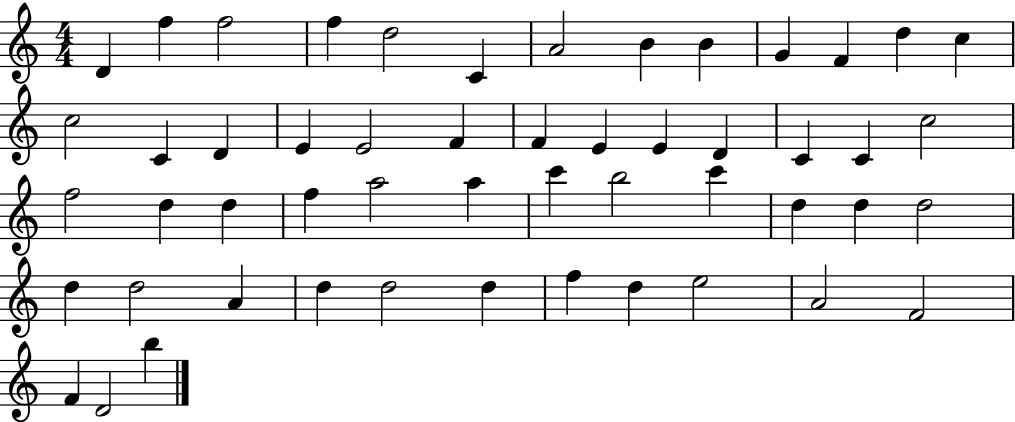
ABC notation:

X:1
T:
M:4/4
L:1/8
K:C
D2 f2 f4 | f2 d4 C2 | A4 B2 B2 | G2 F2 d2 c2 |
c4 C2 D2 | E2 E4 F2 | F2 E2 E2 D2 | C2 C2 c4 |
f4 d2 d2 | f2 a4 a2 | c'2 b4 c'2 | d2 d2 d4 |
d2 d4 A2 | d2 d4 d2 | f2 d2 e4 | A4 F4 |
F2 D4 b2 |]